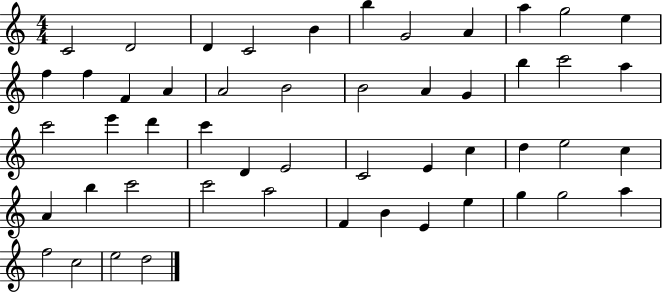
C4/h D4/h D4/q C4/h B4/q B5/q G4/h A4/q A5/q G5/h E5/q F5/q F5/q F4/q A4/q A4/h B4/h B4/h A4/q G4/q B5/q C6/h A5/q C6/h E6/q D6/q C6/q D4/q E4/h C4/h E4/q C5/q D5/q E5/h C5/q A4/q B5/q C6/h C6/h A5/h F4/q B4/q E4/q E5/q G5/q G5/h A5/q F5/h C5/h E5/h D5/h